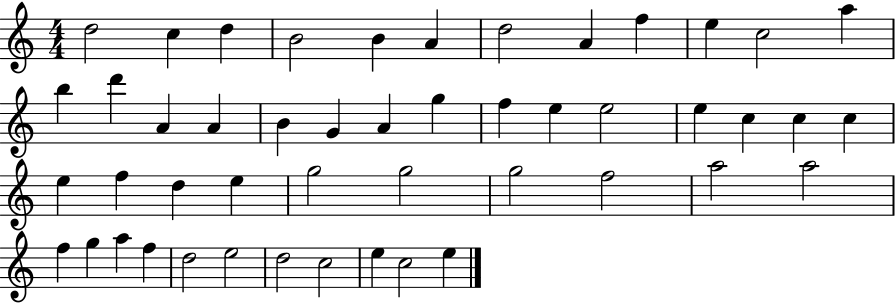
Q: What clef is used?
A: treble